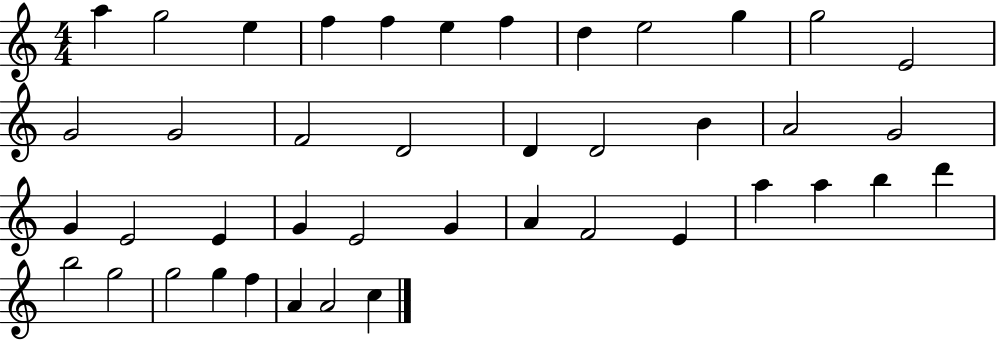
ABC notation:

X:1
T:
M:4/4
L:1/8
K:C
a2 g4 e2 | f2 f2 e2 f2 | d2 e4 g2 | g4 E4 |
G4 G4 | F4 D4 | D2 D4 B2 | A4 G4 |
G2 E4 E2 | G2 E4 G2 | A2 F4 E2 | a2 a2 b2 d'2 |
b4 g4 | g4 g2 f2 | A2 A4 c2 |]